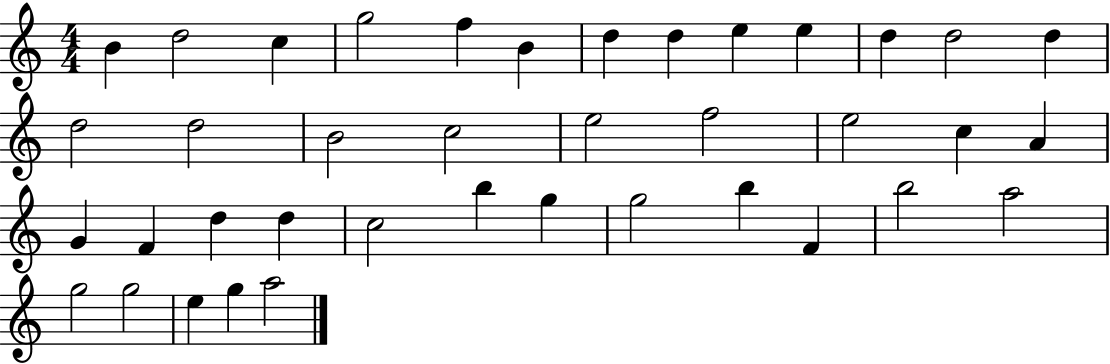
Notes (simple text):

B4/q D5/h C5/q G5/h F5/q B4/q D5/q D5/q E5/q E5/q D5/q D5/h D5/q D5/h D5/h B4/h C5/h E5/h F5/h E5/h C5/q A4/q G4/q F4/q D5/q D5/q C5/h B5/q G5/q G5/h B5/q F4/q B5/h A5/h G5/h G5/h E5/q G5/q A5/h